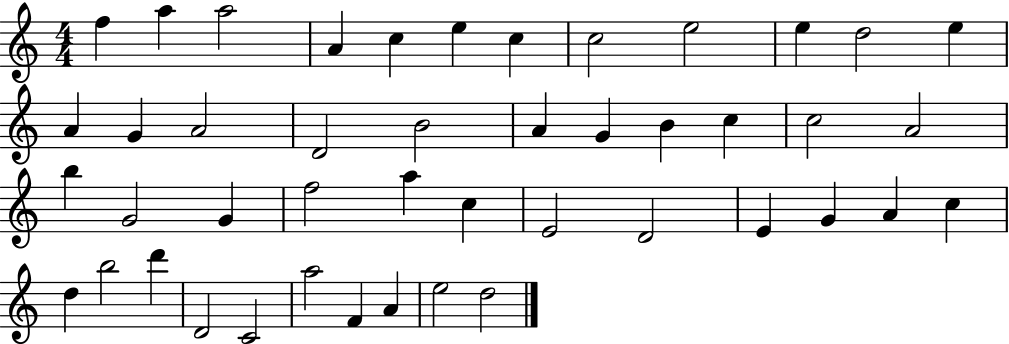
F5/q A5/q A5/h A4/q C5/q E5/q C5/q C5/h E5/h E5/q D5/h E5/q A4/q G4/q A4/h D4/h B4/h A4/q G4/q B4/q C5/q C5/h A4/h B5/q G4/h G4/q F5/h A5/q C5/q E4/h D4/h E4/q G4/q A4/q C5/q D5/q B5/h D6/q D4/h C4/h A5/h F4/q A4/q E5/h D5/h